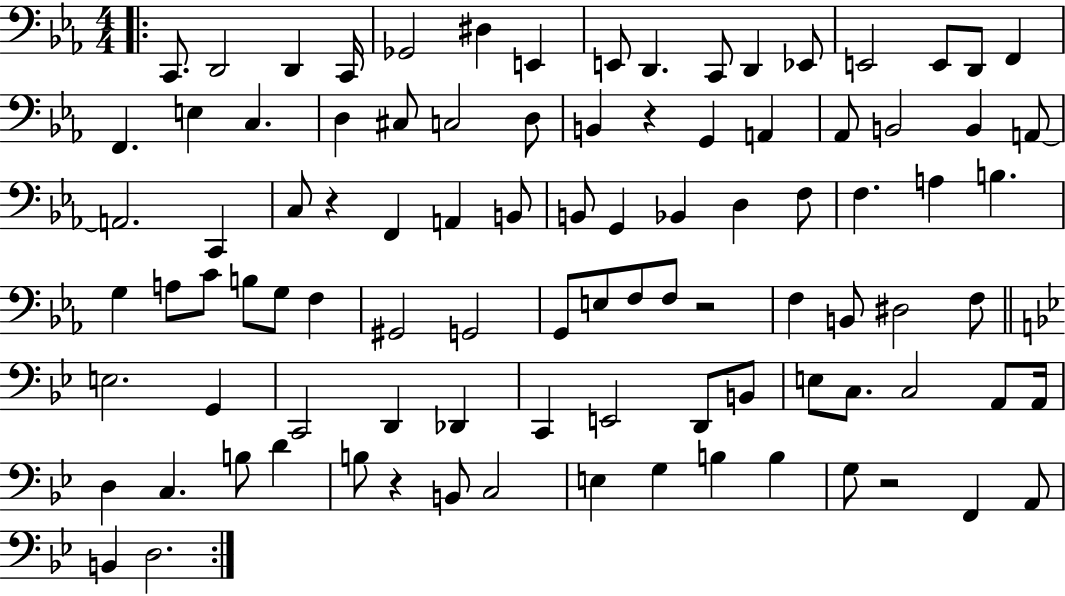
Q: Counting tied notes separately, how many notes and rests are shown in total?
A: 95